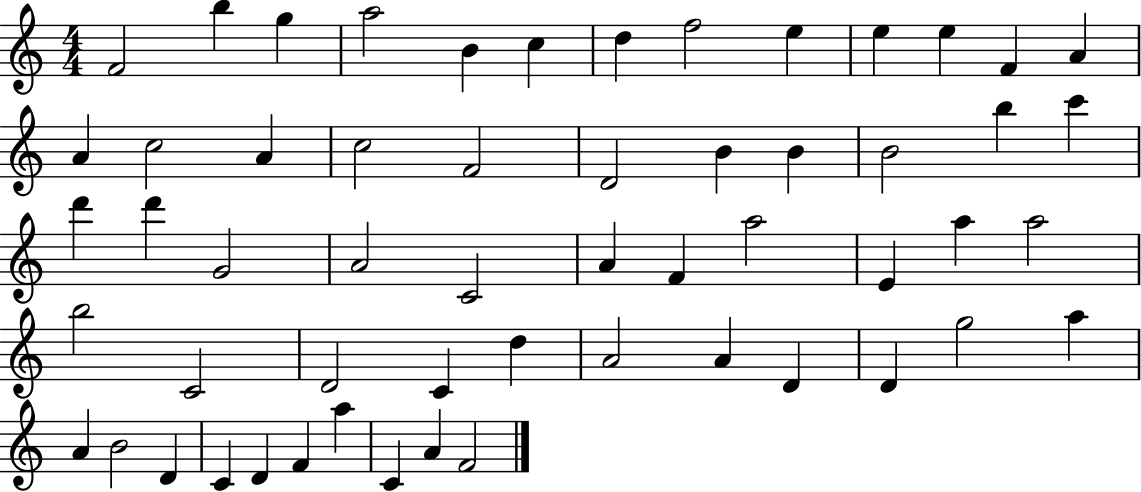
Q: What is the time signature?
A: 4/4